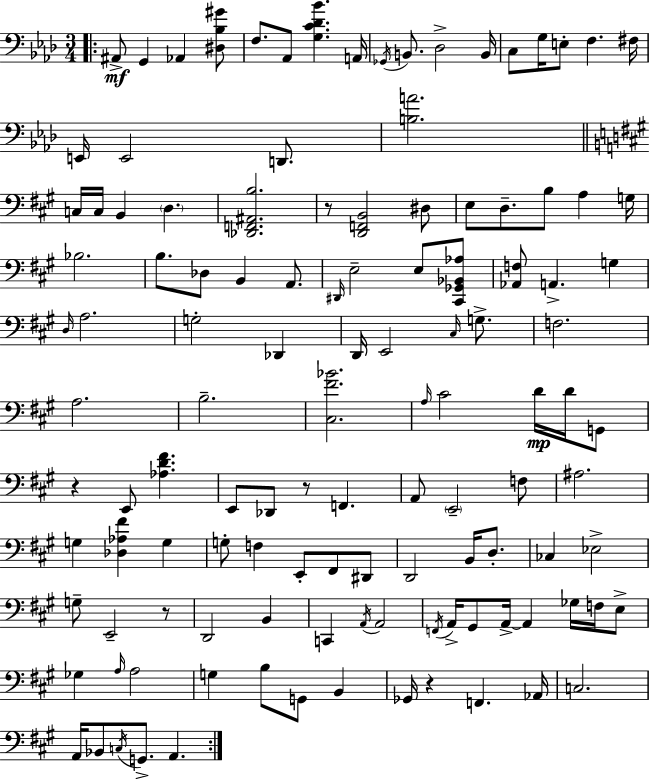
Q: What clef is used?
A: bass